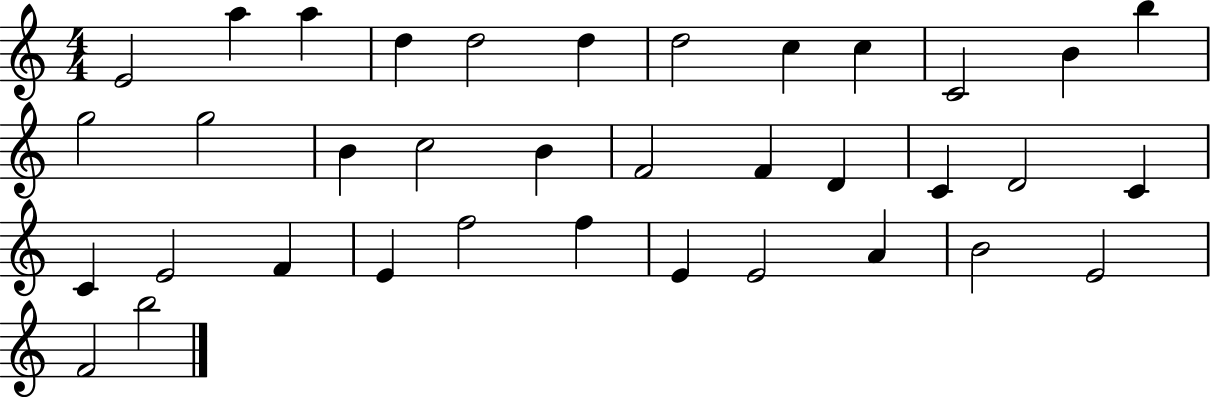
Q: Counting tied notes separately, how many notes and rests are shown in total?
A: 36